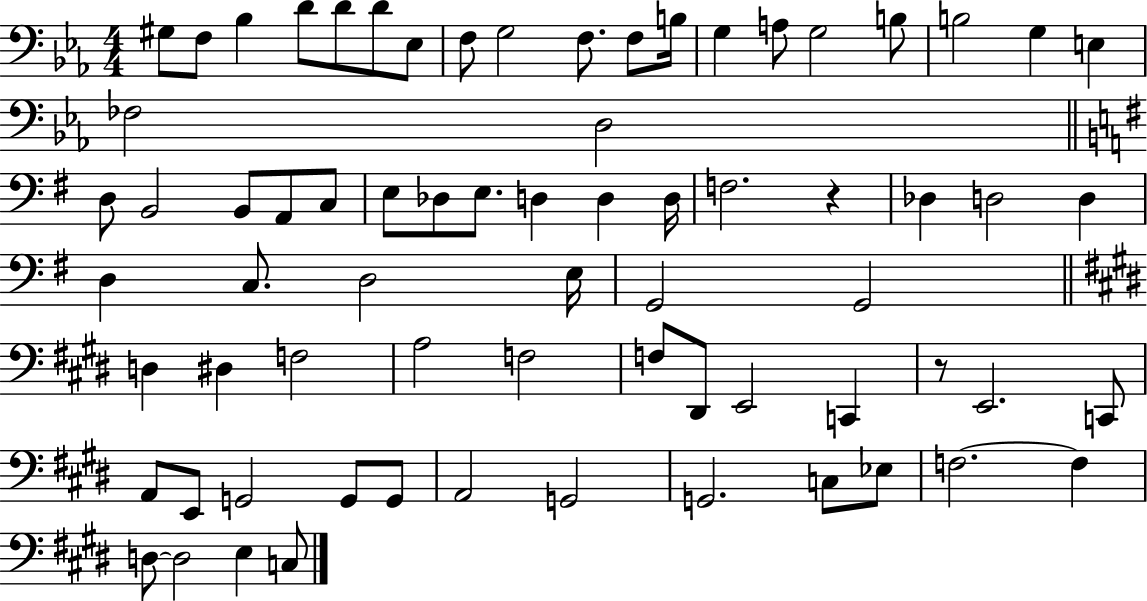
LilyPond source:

{
  \clef bass
  \numericTimeSignature
  \time 4/4
  \key ees \major
  gis8 f8 bes4 d'8 d'8 d'8 ees8 | f8 g2 f8. f8 b16 | g4 a8 g2 b8 | b2 g4 e4 | \break fes2 d2 | \bar "||" \break \key g \major d8 b,2 b,8 a,8 c8 | e8 des8 e8. d4 d4 d16 | f2. r4 | des4 d2 d4 | \break d4 c8. d2 e16 | g,2 g,2 | \bar "||" \break \key e \major d4 dis4 f2 | a2 f2 | f8 dis,8 e,2 c,4 | r8 e,2. c,8 | \break a,8 e,8 g,2 g,8 g,8 | a,2 g,2 | g,2. c8 ees8 | f2.~ f4 | \break d8~ d2 e4 c8 | \bar "|."
}